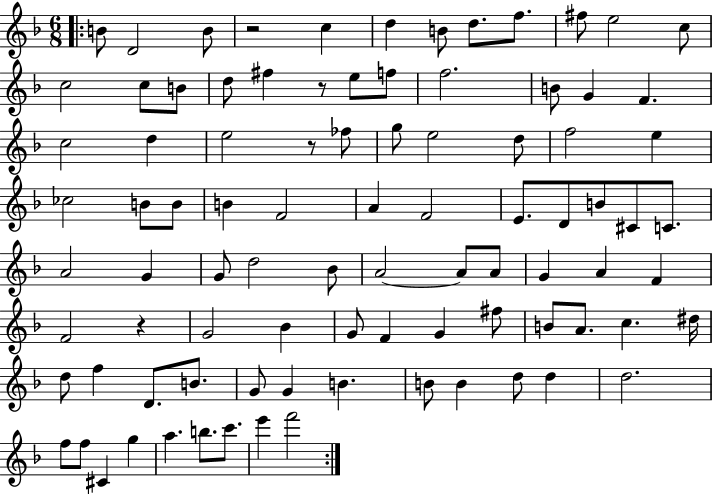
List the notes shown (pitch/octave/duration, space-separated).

B4/e D4/h B4/e R/h C5/q D5/q B4/e D5/e. F5/e. F#5/e E5/h C5/e C5/h C5/e B4/e D5/e F#5/q R/e E5/e F5/e F5/h. B4/e G4/q F4/q. C5/h D5/q E5/h R/e Fb5/e G5/e E5/h D5/e F5/h E5/q Cb5/h B4/e B4/e B4/q F4/h A4/q F4/h E4/e. D4/e B4/e C#4/e C4/e. A4/h G4/q G4/e D5/h Bb4/e A4/h A4/e A4/e G4/q A4/q F4/q F4/h R/q G4/h Bb4/q G4/e F4/q G4/q F#5/e B4/e A4/e. C5/q. D#5/s D5/e F5/q D4/e. B4/e. G4/e G4/q B4/q. B4/e B4/q D5/e D5/q D5/h. F5/e F5/e C#4/q G5/q A5/q. B5/e. C6/e. E6/q F6/h